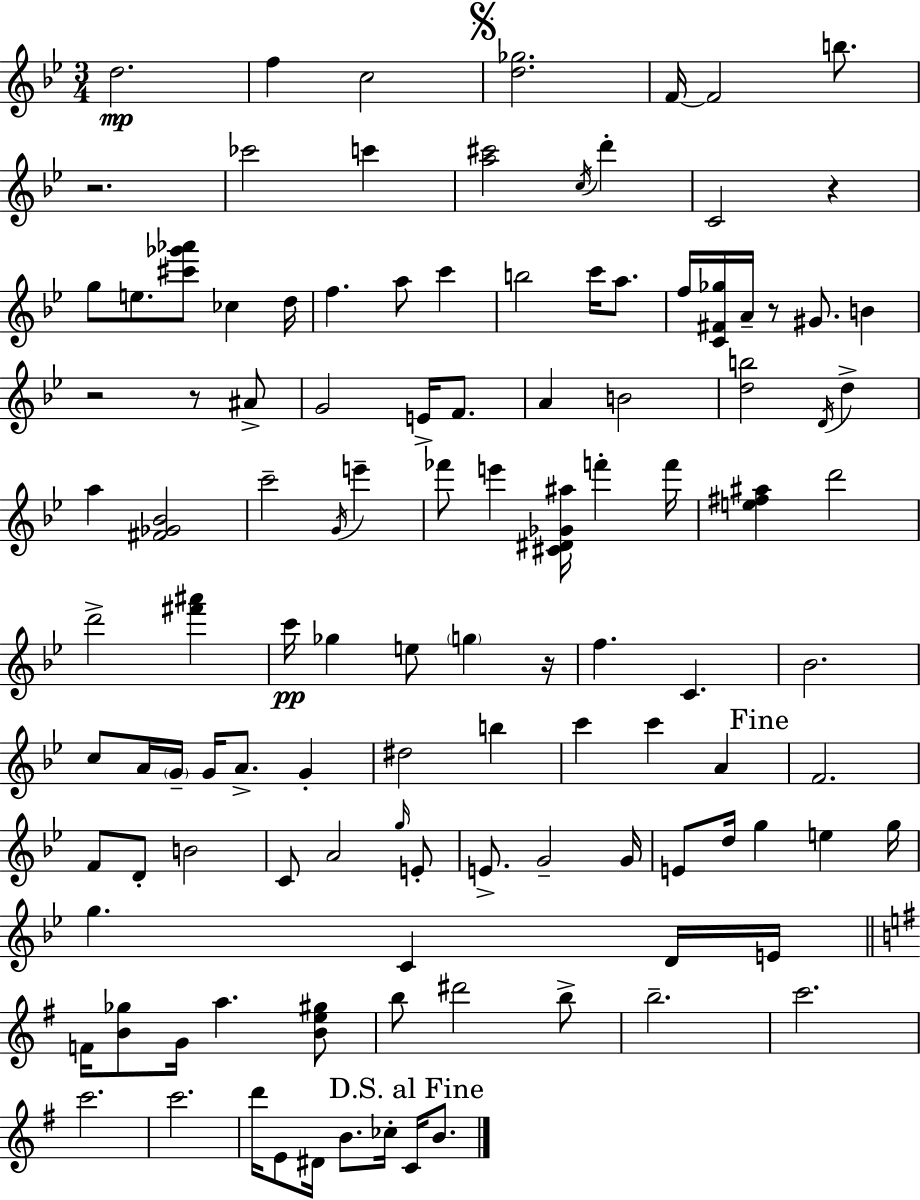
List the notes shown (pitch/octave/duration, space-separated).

D5/h. F5/q C5/h [D5,Gb5]/h. F4/s F4/h B5/e. R/h. Cb6/h C6/q [A5,C#6]/h {C5/s} D6/q C4/h R/q G5/e E5/e. [C#6,Gb6,Ab6]/e Cb5/q D5/s F5/q. A5/e C6/q B5/h C6/s A5/e. F5/s [C4,F#4,Gb5]/s A4/s R/e G#4/e. B4/q R/h R/e A#4/e G4/h E4/s F4/e. A4/q B4/h [D5,B5]/h {D4/s} D5/q A5/q [F#4,Gb4,Bb4]/h C6/h {G4/s} E6/q Fb6/e E6/q [C#4,D#4,Gb4,A#5]/s F6/q F6/s [E5,F#5,A#5]/q D6/h D6/h [F#6,A#6]/q C6/s Gb5/q E5/e G5/q R/s F5/q. C4/q. Bb4/h. C5/e A4/s G4/s G4/s A4/e. G4/q D#5/h B5/q C6/q C6/q A4/q F4/h. F4/e D4/e B4/h C4/e A4/h {G5/s} E4/e E4/e. G4/h G4/s E4/e D5/s G5/q E5/q G5/s G5/q. C4/q D4/s E4/s F4/s [B4,Gb5]/e G4/s A5/q. [B4,E5,G#5]/e B5/e D#6/h B5/e B5/h. C6/h. C6/h. C6/h. D6/s E4/e D#4/s B4/e. Cb5/s C4/s B4/e.